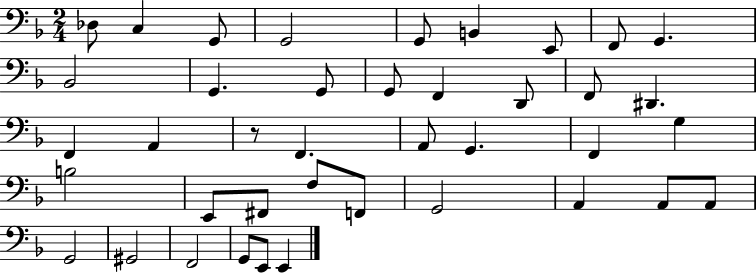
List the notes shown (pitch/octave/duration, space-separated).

Db3/e C3/q G2/e G2/h G2/e B2/q E2/e F2/e G2/q. Bb2/h G2/q. G2/e G2/e F2/q D2/e F2/e D#2/q. F2/q A2/q R/e F2/q. A2/e G2/q. F2/q G3/q B3/h E2/e F#2/e F3/e F2/e G2/h A2/q A2/e A2/e G2/h G#2/h F2/h G2/e E2/e E2/q